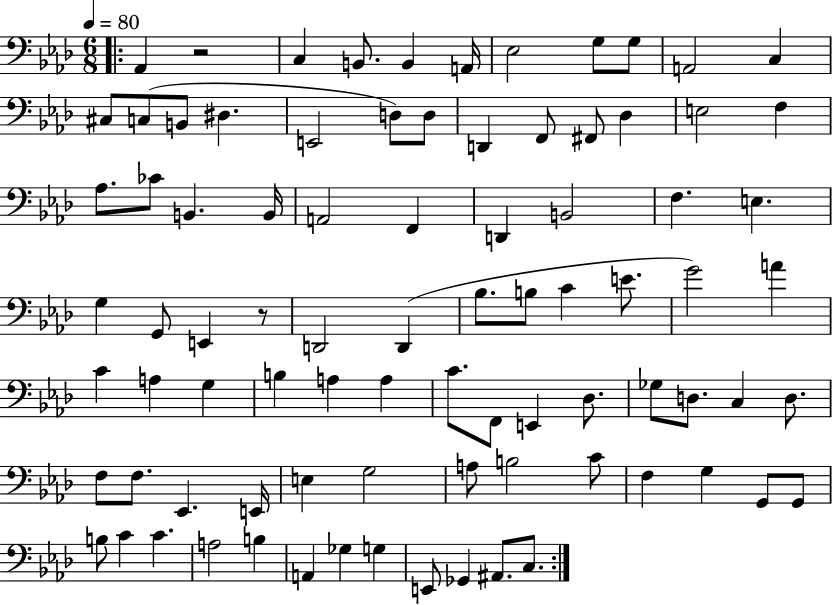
Ab2/q R/h C3/q B2/e. B2/q A2/s Eb3/h G3/e G3/e A2/h C3/q C#3/e C3/e B2/e D#3/q. E2/h D3/e D3/e D2/q F2/e F#2/e Db3/q E3/h F3/q Ab3/e. Cb4/e B2/q. B2/s A2/h F2/q D2/q B2/h F3/q. E3/q. G3/q G2/e E2/q R/e D2/h D2/q Bb3/e. B3/e C4/q E4/e. G4/h A4/q C4/q A3/q G3/q B3/q A3/q A3/q C4/e. F2/e E2/q Db3/e. Gb3/e D3/e. C3/q D3/e. F3/e F3/e. Eb2/q. E2/s E3/q G3/h A3/e B3/h C4/e F3/q G3/q G2/e G2/e B3/e C4/q C4/q. A3/h B3/q A2/q Gb3/q G3/q E2/e Gb2/q A#2/e. C3/e.